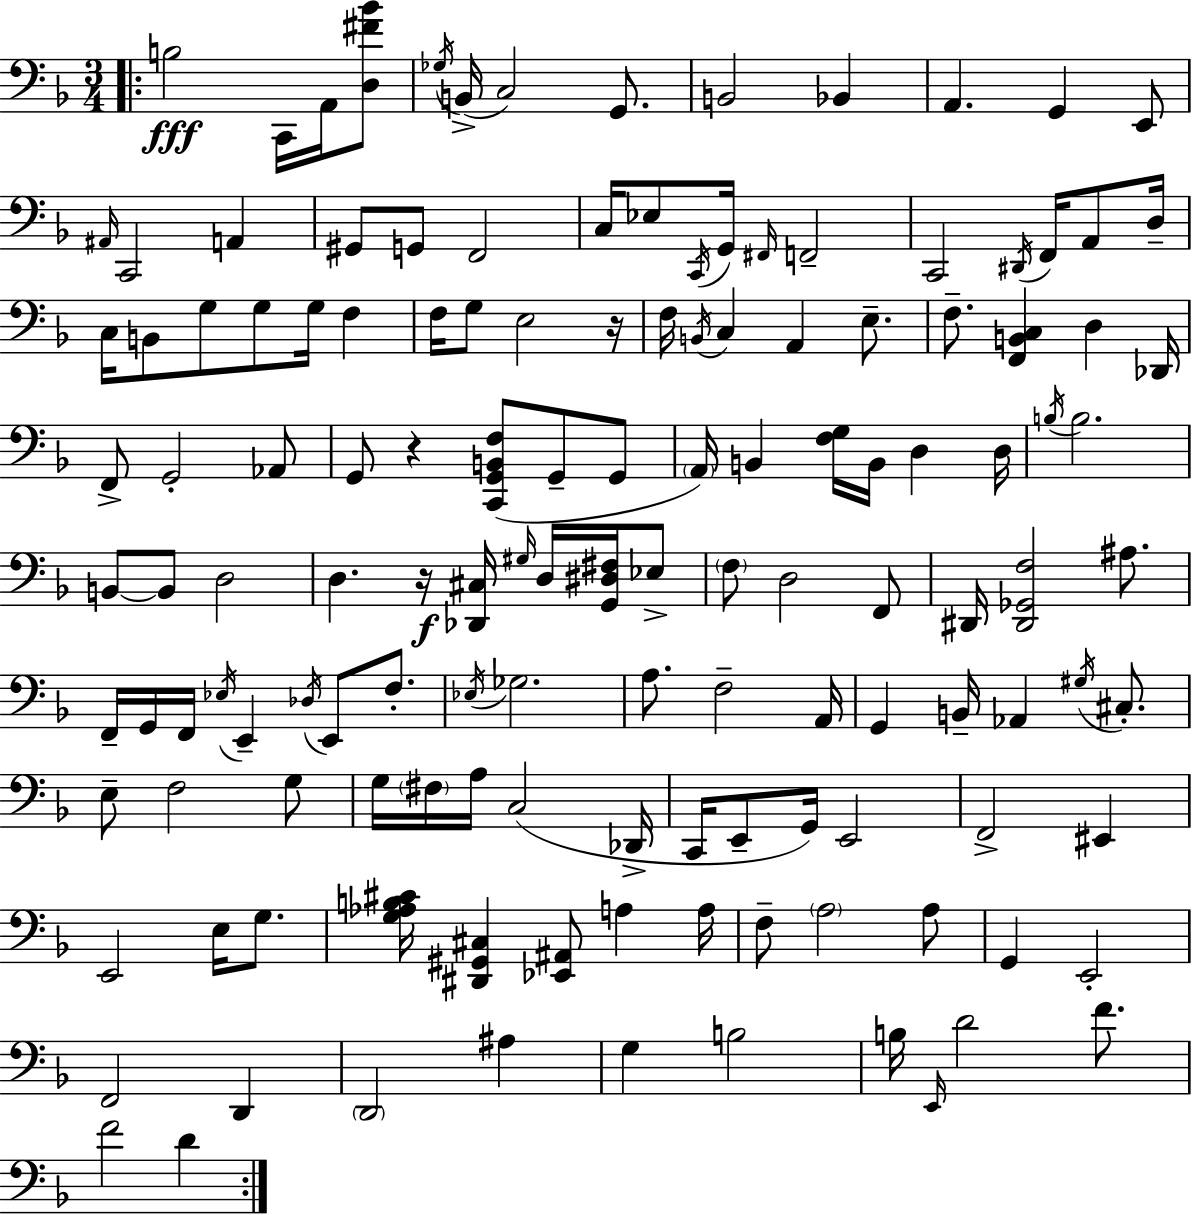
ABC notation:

X:1
T:
M:3/4
L:1/8
K:Dm clef=bass
|: !fff!=B,4 C,,/2 A,,/2 [D,^F_B] | {/_G,/2} (!accent!=B,,/2 C,4) =G,,3/2 | =B,,4 _B,,2 | A,,3 G,,2 E,, |
{^A,,/2} C,,4 =A,,2 | ^G,, =G,, F,,4 | C,/2 _E, {/C,,/2} G,,/2 {^F,,/2} !tenuto!=F,,4 | C,,4 {/^D,,/2} F,,/2 A,, !tenuto!=D,/2 |
C,/2 =B,, G, G, G,/2 F,2 | F,/2 G, E,4 z/2 | F,/2 {/=B,,/2} C,2 A,,2 !tenuto!E,3/2 | !tenuto!F,3/2 [F,,=B,,C,]2 D,2 _D,,/2 |
!accent!F,, .G,,4 _A,, | G,, z2 ([C,,G,,=B,,F,] !tenuto!G,, G,, | A,,/2) =B,,2 [F,G,]/2 =B,,/2 D,2 D,/2 | {/=B,/2} =B,6 |
=B,,- =B,, D,4 | D,3 !f!z/2 [_D,,^C,]/2 {^G,/2} =D,/2 [=G,,^D,^F,]/2 !accent!_E, | F, D,4 F,, | ^D,,/2 [^D,,_G,,F,]4 ^A,3/2 |
!tenuto!F,,/2 G,,/2 F,,/2 {/_E,/2} !tenuto!=E,,2 {/_D,/2} =E,, .F,3/2 | {/_E,/2} _G,6 | A,3/2 !tenuto!F,4 A,,/2 | G,,2 !tenuto!=B,,/2 _A,,2 {/^G,/2} .^C,3/2 |
!tenuto!E, F,4 G, | G,/2 ^F,/2 A,/2 (C,4 !accent!_D,,/2 | C,,/2 !tenuto!E,, G,,/2) E,,4 | !accent!F,,4 ^E,,2 |
E,,4 E,/2 G,3/2 | [G,_A,=B,^C]/2 [^D,,^G,,^C,]2 [_E,,^A,,] =A,2 =A,/2 | !tenuto!F, A,4 A, | G,,2 .E,,4 |
F,,4 D,,2 | D,,4 ^A,2 | G,2 =B,4 | =B,/2 {E,,/2} D4 F3/2 |
F4 D2 :|